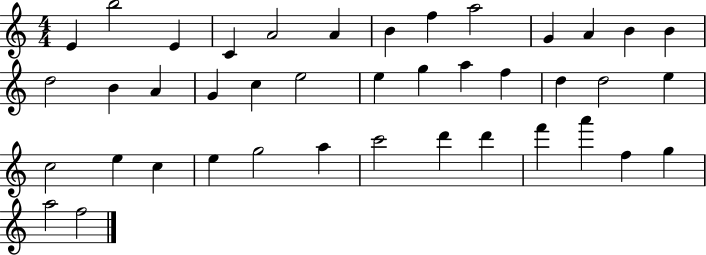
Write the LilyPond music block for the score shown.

{
  \clef treble
  \numericTimeSignature
  \time 4/4
  \key c \major
  e'4 b''2 e'4 | c'4 a'2 a'4 | b'4 f''4 a''2 | g'4 a'4 b'4 b'4 | \break d''2 b'4 a'4 | g'4 c''4 e''2 | e''4 g''4 a''4 f''4 | d''4 d''2 e''4 | \break c''2 e''4 c''4 | e''4 g''2 a''4 | c'''2 d'''4 d'''4 | f'''4 a'''4 f''4 g''4 | \break a''2 f''2 | \bar "|."
}